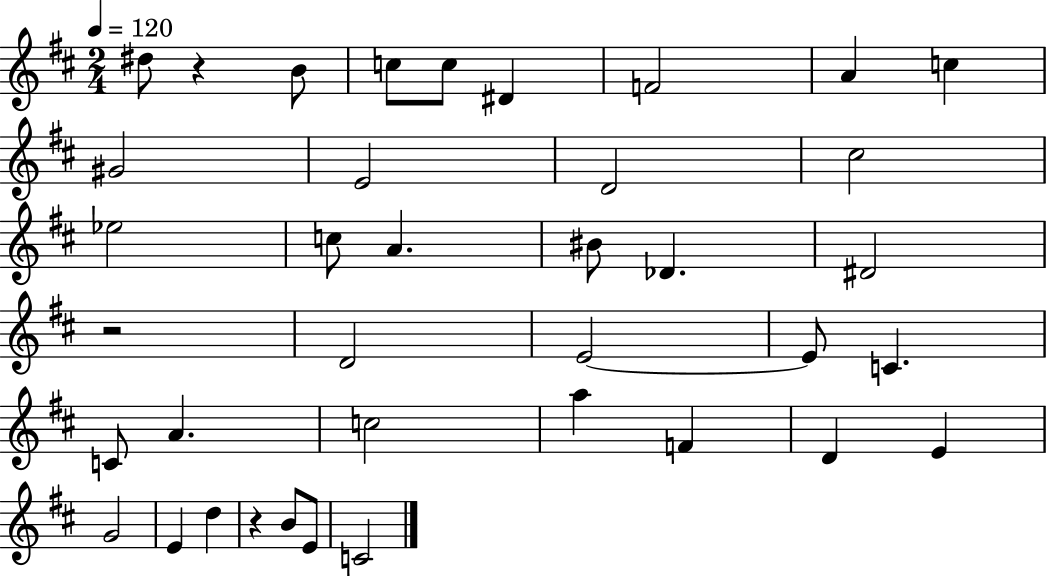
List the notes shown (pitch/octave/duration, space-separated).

D#5/e R/q B4/e C5/e C5/e D#4/q F4/h A4/q C5/q G#4/h E4/h D4/h C#5/h Eb5/h C5/e A4/q. B#4/e Db4/q. D#4/h R/h D4/h E4/h E4/e C4/q. C4/e A4/q. C5/h A5/q F4/q D4/q E4/q G4/h E4/q D5/q R/q B4/e E4/e C4/h